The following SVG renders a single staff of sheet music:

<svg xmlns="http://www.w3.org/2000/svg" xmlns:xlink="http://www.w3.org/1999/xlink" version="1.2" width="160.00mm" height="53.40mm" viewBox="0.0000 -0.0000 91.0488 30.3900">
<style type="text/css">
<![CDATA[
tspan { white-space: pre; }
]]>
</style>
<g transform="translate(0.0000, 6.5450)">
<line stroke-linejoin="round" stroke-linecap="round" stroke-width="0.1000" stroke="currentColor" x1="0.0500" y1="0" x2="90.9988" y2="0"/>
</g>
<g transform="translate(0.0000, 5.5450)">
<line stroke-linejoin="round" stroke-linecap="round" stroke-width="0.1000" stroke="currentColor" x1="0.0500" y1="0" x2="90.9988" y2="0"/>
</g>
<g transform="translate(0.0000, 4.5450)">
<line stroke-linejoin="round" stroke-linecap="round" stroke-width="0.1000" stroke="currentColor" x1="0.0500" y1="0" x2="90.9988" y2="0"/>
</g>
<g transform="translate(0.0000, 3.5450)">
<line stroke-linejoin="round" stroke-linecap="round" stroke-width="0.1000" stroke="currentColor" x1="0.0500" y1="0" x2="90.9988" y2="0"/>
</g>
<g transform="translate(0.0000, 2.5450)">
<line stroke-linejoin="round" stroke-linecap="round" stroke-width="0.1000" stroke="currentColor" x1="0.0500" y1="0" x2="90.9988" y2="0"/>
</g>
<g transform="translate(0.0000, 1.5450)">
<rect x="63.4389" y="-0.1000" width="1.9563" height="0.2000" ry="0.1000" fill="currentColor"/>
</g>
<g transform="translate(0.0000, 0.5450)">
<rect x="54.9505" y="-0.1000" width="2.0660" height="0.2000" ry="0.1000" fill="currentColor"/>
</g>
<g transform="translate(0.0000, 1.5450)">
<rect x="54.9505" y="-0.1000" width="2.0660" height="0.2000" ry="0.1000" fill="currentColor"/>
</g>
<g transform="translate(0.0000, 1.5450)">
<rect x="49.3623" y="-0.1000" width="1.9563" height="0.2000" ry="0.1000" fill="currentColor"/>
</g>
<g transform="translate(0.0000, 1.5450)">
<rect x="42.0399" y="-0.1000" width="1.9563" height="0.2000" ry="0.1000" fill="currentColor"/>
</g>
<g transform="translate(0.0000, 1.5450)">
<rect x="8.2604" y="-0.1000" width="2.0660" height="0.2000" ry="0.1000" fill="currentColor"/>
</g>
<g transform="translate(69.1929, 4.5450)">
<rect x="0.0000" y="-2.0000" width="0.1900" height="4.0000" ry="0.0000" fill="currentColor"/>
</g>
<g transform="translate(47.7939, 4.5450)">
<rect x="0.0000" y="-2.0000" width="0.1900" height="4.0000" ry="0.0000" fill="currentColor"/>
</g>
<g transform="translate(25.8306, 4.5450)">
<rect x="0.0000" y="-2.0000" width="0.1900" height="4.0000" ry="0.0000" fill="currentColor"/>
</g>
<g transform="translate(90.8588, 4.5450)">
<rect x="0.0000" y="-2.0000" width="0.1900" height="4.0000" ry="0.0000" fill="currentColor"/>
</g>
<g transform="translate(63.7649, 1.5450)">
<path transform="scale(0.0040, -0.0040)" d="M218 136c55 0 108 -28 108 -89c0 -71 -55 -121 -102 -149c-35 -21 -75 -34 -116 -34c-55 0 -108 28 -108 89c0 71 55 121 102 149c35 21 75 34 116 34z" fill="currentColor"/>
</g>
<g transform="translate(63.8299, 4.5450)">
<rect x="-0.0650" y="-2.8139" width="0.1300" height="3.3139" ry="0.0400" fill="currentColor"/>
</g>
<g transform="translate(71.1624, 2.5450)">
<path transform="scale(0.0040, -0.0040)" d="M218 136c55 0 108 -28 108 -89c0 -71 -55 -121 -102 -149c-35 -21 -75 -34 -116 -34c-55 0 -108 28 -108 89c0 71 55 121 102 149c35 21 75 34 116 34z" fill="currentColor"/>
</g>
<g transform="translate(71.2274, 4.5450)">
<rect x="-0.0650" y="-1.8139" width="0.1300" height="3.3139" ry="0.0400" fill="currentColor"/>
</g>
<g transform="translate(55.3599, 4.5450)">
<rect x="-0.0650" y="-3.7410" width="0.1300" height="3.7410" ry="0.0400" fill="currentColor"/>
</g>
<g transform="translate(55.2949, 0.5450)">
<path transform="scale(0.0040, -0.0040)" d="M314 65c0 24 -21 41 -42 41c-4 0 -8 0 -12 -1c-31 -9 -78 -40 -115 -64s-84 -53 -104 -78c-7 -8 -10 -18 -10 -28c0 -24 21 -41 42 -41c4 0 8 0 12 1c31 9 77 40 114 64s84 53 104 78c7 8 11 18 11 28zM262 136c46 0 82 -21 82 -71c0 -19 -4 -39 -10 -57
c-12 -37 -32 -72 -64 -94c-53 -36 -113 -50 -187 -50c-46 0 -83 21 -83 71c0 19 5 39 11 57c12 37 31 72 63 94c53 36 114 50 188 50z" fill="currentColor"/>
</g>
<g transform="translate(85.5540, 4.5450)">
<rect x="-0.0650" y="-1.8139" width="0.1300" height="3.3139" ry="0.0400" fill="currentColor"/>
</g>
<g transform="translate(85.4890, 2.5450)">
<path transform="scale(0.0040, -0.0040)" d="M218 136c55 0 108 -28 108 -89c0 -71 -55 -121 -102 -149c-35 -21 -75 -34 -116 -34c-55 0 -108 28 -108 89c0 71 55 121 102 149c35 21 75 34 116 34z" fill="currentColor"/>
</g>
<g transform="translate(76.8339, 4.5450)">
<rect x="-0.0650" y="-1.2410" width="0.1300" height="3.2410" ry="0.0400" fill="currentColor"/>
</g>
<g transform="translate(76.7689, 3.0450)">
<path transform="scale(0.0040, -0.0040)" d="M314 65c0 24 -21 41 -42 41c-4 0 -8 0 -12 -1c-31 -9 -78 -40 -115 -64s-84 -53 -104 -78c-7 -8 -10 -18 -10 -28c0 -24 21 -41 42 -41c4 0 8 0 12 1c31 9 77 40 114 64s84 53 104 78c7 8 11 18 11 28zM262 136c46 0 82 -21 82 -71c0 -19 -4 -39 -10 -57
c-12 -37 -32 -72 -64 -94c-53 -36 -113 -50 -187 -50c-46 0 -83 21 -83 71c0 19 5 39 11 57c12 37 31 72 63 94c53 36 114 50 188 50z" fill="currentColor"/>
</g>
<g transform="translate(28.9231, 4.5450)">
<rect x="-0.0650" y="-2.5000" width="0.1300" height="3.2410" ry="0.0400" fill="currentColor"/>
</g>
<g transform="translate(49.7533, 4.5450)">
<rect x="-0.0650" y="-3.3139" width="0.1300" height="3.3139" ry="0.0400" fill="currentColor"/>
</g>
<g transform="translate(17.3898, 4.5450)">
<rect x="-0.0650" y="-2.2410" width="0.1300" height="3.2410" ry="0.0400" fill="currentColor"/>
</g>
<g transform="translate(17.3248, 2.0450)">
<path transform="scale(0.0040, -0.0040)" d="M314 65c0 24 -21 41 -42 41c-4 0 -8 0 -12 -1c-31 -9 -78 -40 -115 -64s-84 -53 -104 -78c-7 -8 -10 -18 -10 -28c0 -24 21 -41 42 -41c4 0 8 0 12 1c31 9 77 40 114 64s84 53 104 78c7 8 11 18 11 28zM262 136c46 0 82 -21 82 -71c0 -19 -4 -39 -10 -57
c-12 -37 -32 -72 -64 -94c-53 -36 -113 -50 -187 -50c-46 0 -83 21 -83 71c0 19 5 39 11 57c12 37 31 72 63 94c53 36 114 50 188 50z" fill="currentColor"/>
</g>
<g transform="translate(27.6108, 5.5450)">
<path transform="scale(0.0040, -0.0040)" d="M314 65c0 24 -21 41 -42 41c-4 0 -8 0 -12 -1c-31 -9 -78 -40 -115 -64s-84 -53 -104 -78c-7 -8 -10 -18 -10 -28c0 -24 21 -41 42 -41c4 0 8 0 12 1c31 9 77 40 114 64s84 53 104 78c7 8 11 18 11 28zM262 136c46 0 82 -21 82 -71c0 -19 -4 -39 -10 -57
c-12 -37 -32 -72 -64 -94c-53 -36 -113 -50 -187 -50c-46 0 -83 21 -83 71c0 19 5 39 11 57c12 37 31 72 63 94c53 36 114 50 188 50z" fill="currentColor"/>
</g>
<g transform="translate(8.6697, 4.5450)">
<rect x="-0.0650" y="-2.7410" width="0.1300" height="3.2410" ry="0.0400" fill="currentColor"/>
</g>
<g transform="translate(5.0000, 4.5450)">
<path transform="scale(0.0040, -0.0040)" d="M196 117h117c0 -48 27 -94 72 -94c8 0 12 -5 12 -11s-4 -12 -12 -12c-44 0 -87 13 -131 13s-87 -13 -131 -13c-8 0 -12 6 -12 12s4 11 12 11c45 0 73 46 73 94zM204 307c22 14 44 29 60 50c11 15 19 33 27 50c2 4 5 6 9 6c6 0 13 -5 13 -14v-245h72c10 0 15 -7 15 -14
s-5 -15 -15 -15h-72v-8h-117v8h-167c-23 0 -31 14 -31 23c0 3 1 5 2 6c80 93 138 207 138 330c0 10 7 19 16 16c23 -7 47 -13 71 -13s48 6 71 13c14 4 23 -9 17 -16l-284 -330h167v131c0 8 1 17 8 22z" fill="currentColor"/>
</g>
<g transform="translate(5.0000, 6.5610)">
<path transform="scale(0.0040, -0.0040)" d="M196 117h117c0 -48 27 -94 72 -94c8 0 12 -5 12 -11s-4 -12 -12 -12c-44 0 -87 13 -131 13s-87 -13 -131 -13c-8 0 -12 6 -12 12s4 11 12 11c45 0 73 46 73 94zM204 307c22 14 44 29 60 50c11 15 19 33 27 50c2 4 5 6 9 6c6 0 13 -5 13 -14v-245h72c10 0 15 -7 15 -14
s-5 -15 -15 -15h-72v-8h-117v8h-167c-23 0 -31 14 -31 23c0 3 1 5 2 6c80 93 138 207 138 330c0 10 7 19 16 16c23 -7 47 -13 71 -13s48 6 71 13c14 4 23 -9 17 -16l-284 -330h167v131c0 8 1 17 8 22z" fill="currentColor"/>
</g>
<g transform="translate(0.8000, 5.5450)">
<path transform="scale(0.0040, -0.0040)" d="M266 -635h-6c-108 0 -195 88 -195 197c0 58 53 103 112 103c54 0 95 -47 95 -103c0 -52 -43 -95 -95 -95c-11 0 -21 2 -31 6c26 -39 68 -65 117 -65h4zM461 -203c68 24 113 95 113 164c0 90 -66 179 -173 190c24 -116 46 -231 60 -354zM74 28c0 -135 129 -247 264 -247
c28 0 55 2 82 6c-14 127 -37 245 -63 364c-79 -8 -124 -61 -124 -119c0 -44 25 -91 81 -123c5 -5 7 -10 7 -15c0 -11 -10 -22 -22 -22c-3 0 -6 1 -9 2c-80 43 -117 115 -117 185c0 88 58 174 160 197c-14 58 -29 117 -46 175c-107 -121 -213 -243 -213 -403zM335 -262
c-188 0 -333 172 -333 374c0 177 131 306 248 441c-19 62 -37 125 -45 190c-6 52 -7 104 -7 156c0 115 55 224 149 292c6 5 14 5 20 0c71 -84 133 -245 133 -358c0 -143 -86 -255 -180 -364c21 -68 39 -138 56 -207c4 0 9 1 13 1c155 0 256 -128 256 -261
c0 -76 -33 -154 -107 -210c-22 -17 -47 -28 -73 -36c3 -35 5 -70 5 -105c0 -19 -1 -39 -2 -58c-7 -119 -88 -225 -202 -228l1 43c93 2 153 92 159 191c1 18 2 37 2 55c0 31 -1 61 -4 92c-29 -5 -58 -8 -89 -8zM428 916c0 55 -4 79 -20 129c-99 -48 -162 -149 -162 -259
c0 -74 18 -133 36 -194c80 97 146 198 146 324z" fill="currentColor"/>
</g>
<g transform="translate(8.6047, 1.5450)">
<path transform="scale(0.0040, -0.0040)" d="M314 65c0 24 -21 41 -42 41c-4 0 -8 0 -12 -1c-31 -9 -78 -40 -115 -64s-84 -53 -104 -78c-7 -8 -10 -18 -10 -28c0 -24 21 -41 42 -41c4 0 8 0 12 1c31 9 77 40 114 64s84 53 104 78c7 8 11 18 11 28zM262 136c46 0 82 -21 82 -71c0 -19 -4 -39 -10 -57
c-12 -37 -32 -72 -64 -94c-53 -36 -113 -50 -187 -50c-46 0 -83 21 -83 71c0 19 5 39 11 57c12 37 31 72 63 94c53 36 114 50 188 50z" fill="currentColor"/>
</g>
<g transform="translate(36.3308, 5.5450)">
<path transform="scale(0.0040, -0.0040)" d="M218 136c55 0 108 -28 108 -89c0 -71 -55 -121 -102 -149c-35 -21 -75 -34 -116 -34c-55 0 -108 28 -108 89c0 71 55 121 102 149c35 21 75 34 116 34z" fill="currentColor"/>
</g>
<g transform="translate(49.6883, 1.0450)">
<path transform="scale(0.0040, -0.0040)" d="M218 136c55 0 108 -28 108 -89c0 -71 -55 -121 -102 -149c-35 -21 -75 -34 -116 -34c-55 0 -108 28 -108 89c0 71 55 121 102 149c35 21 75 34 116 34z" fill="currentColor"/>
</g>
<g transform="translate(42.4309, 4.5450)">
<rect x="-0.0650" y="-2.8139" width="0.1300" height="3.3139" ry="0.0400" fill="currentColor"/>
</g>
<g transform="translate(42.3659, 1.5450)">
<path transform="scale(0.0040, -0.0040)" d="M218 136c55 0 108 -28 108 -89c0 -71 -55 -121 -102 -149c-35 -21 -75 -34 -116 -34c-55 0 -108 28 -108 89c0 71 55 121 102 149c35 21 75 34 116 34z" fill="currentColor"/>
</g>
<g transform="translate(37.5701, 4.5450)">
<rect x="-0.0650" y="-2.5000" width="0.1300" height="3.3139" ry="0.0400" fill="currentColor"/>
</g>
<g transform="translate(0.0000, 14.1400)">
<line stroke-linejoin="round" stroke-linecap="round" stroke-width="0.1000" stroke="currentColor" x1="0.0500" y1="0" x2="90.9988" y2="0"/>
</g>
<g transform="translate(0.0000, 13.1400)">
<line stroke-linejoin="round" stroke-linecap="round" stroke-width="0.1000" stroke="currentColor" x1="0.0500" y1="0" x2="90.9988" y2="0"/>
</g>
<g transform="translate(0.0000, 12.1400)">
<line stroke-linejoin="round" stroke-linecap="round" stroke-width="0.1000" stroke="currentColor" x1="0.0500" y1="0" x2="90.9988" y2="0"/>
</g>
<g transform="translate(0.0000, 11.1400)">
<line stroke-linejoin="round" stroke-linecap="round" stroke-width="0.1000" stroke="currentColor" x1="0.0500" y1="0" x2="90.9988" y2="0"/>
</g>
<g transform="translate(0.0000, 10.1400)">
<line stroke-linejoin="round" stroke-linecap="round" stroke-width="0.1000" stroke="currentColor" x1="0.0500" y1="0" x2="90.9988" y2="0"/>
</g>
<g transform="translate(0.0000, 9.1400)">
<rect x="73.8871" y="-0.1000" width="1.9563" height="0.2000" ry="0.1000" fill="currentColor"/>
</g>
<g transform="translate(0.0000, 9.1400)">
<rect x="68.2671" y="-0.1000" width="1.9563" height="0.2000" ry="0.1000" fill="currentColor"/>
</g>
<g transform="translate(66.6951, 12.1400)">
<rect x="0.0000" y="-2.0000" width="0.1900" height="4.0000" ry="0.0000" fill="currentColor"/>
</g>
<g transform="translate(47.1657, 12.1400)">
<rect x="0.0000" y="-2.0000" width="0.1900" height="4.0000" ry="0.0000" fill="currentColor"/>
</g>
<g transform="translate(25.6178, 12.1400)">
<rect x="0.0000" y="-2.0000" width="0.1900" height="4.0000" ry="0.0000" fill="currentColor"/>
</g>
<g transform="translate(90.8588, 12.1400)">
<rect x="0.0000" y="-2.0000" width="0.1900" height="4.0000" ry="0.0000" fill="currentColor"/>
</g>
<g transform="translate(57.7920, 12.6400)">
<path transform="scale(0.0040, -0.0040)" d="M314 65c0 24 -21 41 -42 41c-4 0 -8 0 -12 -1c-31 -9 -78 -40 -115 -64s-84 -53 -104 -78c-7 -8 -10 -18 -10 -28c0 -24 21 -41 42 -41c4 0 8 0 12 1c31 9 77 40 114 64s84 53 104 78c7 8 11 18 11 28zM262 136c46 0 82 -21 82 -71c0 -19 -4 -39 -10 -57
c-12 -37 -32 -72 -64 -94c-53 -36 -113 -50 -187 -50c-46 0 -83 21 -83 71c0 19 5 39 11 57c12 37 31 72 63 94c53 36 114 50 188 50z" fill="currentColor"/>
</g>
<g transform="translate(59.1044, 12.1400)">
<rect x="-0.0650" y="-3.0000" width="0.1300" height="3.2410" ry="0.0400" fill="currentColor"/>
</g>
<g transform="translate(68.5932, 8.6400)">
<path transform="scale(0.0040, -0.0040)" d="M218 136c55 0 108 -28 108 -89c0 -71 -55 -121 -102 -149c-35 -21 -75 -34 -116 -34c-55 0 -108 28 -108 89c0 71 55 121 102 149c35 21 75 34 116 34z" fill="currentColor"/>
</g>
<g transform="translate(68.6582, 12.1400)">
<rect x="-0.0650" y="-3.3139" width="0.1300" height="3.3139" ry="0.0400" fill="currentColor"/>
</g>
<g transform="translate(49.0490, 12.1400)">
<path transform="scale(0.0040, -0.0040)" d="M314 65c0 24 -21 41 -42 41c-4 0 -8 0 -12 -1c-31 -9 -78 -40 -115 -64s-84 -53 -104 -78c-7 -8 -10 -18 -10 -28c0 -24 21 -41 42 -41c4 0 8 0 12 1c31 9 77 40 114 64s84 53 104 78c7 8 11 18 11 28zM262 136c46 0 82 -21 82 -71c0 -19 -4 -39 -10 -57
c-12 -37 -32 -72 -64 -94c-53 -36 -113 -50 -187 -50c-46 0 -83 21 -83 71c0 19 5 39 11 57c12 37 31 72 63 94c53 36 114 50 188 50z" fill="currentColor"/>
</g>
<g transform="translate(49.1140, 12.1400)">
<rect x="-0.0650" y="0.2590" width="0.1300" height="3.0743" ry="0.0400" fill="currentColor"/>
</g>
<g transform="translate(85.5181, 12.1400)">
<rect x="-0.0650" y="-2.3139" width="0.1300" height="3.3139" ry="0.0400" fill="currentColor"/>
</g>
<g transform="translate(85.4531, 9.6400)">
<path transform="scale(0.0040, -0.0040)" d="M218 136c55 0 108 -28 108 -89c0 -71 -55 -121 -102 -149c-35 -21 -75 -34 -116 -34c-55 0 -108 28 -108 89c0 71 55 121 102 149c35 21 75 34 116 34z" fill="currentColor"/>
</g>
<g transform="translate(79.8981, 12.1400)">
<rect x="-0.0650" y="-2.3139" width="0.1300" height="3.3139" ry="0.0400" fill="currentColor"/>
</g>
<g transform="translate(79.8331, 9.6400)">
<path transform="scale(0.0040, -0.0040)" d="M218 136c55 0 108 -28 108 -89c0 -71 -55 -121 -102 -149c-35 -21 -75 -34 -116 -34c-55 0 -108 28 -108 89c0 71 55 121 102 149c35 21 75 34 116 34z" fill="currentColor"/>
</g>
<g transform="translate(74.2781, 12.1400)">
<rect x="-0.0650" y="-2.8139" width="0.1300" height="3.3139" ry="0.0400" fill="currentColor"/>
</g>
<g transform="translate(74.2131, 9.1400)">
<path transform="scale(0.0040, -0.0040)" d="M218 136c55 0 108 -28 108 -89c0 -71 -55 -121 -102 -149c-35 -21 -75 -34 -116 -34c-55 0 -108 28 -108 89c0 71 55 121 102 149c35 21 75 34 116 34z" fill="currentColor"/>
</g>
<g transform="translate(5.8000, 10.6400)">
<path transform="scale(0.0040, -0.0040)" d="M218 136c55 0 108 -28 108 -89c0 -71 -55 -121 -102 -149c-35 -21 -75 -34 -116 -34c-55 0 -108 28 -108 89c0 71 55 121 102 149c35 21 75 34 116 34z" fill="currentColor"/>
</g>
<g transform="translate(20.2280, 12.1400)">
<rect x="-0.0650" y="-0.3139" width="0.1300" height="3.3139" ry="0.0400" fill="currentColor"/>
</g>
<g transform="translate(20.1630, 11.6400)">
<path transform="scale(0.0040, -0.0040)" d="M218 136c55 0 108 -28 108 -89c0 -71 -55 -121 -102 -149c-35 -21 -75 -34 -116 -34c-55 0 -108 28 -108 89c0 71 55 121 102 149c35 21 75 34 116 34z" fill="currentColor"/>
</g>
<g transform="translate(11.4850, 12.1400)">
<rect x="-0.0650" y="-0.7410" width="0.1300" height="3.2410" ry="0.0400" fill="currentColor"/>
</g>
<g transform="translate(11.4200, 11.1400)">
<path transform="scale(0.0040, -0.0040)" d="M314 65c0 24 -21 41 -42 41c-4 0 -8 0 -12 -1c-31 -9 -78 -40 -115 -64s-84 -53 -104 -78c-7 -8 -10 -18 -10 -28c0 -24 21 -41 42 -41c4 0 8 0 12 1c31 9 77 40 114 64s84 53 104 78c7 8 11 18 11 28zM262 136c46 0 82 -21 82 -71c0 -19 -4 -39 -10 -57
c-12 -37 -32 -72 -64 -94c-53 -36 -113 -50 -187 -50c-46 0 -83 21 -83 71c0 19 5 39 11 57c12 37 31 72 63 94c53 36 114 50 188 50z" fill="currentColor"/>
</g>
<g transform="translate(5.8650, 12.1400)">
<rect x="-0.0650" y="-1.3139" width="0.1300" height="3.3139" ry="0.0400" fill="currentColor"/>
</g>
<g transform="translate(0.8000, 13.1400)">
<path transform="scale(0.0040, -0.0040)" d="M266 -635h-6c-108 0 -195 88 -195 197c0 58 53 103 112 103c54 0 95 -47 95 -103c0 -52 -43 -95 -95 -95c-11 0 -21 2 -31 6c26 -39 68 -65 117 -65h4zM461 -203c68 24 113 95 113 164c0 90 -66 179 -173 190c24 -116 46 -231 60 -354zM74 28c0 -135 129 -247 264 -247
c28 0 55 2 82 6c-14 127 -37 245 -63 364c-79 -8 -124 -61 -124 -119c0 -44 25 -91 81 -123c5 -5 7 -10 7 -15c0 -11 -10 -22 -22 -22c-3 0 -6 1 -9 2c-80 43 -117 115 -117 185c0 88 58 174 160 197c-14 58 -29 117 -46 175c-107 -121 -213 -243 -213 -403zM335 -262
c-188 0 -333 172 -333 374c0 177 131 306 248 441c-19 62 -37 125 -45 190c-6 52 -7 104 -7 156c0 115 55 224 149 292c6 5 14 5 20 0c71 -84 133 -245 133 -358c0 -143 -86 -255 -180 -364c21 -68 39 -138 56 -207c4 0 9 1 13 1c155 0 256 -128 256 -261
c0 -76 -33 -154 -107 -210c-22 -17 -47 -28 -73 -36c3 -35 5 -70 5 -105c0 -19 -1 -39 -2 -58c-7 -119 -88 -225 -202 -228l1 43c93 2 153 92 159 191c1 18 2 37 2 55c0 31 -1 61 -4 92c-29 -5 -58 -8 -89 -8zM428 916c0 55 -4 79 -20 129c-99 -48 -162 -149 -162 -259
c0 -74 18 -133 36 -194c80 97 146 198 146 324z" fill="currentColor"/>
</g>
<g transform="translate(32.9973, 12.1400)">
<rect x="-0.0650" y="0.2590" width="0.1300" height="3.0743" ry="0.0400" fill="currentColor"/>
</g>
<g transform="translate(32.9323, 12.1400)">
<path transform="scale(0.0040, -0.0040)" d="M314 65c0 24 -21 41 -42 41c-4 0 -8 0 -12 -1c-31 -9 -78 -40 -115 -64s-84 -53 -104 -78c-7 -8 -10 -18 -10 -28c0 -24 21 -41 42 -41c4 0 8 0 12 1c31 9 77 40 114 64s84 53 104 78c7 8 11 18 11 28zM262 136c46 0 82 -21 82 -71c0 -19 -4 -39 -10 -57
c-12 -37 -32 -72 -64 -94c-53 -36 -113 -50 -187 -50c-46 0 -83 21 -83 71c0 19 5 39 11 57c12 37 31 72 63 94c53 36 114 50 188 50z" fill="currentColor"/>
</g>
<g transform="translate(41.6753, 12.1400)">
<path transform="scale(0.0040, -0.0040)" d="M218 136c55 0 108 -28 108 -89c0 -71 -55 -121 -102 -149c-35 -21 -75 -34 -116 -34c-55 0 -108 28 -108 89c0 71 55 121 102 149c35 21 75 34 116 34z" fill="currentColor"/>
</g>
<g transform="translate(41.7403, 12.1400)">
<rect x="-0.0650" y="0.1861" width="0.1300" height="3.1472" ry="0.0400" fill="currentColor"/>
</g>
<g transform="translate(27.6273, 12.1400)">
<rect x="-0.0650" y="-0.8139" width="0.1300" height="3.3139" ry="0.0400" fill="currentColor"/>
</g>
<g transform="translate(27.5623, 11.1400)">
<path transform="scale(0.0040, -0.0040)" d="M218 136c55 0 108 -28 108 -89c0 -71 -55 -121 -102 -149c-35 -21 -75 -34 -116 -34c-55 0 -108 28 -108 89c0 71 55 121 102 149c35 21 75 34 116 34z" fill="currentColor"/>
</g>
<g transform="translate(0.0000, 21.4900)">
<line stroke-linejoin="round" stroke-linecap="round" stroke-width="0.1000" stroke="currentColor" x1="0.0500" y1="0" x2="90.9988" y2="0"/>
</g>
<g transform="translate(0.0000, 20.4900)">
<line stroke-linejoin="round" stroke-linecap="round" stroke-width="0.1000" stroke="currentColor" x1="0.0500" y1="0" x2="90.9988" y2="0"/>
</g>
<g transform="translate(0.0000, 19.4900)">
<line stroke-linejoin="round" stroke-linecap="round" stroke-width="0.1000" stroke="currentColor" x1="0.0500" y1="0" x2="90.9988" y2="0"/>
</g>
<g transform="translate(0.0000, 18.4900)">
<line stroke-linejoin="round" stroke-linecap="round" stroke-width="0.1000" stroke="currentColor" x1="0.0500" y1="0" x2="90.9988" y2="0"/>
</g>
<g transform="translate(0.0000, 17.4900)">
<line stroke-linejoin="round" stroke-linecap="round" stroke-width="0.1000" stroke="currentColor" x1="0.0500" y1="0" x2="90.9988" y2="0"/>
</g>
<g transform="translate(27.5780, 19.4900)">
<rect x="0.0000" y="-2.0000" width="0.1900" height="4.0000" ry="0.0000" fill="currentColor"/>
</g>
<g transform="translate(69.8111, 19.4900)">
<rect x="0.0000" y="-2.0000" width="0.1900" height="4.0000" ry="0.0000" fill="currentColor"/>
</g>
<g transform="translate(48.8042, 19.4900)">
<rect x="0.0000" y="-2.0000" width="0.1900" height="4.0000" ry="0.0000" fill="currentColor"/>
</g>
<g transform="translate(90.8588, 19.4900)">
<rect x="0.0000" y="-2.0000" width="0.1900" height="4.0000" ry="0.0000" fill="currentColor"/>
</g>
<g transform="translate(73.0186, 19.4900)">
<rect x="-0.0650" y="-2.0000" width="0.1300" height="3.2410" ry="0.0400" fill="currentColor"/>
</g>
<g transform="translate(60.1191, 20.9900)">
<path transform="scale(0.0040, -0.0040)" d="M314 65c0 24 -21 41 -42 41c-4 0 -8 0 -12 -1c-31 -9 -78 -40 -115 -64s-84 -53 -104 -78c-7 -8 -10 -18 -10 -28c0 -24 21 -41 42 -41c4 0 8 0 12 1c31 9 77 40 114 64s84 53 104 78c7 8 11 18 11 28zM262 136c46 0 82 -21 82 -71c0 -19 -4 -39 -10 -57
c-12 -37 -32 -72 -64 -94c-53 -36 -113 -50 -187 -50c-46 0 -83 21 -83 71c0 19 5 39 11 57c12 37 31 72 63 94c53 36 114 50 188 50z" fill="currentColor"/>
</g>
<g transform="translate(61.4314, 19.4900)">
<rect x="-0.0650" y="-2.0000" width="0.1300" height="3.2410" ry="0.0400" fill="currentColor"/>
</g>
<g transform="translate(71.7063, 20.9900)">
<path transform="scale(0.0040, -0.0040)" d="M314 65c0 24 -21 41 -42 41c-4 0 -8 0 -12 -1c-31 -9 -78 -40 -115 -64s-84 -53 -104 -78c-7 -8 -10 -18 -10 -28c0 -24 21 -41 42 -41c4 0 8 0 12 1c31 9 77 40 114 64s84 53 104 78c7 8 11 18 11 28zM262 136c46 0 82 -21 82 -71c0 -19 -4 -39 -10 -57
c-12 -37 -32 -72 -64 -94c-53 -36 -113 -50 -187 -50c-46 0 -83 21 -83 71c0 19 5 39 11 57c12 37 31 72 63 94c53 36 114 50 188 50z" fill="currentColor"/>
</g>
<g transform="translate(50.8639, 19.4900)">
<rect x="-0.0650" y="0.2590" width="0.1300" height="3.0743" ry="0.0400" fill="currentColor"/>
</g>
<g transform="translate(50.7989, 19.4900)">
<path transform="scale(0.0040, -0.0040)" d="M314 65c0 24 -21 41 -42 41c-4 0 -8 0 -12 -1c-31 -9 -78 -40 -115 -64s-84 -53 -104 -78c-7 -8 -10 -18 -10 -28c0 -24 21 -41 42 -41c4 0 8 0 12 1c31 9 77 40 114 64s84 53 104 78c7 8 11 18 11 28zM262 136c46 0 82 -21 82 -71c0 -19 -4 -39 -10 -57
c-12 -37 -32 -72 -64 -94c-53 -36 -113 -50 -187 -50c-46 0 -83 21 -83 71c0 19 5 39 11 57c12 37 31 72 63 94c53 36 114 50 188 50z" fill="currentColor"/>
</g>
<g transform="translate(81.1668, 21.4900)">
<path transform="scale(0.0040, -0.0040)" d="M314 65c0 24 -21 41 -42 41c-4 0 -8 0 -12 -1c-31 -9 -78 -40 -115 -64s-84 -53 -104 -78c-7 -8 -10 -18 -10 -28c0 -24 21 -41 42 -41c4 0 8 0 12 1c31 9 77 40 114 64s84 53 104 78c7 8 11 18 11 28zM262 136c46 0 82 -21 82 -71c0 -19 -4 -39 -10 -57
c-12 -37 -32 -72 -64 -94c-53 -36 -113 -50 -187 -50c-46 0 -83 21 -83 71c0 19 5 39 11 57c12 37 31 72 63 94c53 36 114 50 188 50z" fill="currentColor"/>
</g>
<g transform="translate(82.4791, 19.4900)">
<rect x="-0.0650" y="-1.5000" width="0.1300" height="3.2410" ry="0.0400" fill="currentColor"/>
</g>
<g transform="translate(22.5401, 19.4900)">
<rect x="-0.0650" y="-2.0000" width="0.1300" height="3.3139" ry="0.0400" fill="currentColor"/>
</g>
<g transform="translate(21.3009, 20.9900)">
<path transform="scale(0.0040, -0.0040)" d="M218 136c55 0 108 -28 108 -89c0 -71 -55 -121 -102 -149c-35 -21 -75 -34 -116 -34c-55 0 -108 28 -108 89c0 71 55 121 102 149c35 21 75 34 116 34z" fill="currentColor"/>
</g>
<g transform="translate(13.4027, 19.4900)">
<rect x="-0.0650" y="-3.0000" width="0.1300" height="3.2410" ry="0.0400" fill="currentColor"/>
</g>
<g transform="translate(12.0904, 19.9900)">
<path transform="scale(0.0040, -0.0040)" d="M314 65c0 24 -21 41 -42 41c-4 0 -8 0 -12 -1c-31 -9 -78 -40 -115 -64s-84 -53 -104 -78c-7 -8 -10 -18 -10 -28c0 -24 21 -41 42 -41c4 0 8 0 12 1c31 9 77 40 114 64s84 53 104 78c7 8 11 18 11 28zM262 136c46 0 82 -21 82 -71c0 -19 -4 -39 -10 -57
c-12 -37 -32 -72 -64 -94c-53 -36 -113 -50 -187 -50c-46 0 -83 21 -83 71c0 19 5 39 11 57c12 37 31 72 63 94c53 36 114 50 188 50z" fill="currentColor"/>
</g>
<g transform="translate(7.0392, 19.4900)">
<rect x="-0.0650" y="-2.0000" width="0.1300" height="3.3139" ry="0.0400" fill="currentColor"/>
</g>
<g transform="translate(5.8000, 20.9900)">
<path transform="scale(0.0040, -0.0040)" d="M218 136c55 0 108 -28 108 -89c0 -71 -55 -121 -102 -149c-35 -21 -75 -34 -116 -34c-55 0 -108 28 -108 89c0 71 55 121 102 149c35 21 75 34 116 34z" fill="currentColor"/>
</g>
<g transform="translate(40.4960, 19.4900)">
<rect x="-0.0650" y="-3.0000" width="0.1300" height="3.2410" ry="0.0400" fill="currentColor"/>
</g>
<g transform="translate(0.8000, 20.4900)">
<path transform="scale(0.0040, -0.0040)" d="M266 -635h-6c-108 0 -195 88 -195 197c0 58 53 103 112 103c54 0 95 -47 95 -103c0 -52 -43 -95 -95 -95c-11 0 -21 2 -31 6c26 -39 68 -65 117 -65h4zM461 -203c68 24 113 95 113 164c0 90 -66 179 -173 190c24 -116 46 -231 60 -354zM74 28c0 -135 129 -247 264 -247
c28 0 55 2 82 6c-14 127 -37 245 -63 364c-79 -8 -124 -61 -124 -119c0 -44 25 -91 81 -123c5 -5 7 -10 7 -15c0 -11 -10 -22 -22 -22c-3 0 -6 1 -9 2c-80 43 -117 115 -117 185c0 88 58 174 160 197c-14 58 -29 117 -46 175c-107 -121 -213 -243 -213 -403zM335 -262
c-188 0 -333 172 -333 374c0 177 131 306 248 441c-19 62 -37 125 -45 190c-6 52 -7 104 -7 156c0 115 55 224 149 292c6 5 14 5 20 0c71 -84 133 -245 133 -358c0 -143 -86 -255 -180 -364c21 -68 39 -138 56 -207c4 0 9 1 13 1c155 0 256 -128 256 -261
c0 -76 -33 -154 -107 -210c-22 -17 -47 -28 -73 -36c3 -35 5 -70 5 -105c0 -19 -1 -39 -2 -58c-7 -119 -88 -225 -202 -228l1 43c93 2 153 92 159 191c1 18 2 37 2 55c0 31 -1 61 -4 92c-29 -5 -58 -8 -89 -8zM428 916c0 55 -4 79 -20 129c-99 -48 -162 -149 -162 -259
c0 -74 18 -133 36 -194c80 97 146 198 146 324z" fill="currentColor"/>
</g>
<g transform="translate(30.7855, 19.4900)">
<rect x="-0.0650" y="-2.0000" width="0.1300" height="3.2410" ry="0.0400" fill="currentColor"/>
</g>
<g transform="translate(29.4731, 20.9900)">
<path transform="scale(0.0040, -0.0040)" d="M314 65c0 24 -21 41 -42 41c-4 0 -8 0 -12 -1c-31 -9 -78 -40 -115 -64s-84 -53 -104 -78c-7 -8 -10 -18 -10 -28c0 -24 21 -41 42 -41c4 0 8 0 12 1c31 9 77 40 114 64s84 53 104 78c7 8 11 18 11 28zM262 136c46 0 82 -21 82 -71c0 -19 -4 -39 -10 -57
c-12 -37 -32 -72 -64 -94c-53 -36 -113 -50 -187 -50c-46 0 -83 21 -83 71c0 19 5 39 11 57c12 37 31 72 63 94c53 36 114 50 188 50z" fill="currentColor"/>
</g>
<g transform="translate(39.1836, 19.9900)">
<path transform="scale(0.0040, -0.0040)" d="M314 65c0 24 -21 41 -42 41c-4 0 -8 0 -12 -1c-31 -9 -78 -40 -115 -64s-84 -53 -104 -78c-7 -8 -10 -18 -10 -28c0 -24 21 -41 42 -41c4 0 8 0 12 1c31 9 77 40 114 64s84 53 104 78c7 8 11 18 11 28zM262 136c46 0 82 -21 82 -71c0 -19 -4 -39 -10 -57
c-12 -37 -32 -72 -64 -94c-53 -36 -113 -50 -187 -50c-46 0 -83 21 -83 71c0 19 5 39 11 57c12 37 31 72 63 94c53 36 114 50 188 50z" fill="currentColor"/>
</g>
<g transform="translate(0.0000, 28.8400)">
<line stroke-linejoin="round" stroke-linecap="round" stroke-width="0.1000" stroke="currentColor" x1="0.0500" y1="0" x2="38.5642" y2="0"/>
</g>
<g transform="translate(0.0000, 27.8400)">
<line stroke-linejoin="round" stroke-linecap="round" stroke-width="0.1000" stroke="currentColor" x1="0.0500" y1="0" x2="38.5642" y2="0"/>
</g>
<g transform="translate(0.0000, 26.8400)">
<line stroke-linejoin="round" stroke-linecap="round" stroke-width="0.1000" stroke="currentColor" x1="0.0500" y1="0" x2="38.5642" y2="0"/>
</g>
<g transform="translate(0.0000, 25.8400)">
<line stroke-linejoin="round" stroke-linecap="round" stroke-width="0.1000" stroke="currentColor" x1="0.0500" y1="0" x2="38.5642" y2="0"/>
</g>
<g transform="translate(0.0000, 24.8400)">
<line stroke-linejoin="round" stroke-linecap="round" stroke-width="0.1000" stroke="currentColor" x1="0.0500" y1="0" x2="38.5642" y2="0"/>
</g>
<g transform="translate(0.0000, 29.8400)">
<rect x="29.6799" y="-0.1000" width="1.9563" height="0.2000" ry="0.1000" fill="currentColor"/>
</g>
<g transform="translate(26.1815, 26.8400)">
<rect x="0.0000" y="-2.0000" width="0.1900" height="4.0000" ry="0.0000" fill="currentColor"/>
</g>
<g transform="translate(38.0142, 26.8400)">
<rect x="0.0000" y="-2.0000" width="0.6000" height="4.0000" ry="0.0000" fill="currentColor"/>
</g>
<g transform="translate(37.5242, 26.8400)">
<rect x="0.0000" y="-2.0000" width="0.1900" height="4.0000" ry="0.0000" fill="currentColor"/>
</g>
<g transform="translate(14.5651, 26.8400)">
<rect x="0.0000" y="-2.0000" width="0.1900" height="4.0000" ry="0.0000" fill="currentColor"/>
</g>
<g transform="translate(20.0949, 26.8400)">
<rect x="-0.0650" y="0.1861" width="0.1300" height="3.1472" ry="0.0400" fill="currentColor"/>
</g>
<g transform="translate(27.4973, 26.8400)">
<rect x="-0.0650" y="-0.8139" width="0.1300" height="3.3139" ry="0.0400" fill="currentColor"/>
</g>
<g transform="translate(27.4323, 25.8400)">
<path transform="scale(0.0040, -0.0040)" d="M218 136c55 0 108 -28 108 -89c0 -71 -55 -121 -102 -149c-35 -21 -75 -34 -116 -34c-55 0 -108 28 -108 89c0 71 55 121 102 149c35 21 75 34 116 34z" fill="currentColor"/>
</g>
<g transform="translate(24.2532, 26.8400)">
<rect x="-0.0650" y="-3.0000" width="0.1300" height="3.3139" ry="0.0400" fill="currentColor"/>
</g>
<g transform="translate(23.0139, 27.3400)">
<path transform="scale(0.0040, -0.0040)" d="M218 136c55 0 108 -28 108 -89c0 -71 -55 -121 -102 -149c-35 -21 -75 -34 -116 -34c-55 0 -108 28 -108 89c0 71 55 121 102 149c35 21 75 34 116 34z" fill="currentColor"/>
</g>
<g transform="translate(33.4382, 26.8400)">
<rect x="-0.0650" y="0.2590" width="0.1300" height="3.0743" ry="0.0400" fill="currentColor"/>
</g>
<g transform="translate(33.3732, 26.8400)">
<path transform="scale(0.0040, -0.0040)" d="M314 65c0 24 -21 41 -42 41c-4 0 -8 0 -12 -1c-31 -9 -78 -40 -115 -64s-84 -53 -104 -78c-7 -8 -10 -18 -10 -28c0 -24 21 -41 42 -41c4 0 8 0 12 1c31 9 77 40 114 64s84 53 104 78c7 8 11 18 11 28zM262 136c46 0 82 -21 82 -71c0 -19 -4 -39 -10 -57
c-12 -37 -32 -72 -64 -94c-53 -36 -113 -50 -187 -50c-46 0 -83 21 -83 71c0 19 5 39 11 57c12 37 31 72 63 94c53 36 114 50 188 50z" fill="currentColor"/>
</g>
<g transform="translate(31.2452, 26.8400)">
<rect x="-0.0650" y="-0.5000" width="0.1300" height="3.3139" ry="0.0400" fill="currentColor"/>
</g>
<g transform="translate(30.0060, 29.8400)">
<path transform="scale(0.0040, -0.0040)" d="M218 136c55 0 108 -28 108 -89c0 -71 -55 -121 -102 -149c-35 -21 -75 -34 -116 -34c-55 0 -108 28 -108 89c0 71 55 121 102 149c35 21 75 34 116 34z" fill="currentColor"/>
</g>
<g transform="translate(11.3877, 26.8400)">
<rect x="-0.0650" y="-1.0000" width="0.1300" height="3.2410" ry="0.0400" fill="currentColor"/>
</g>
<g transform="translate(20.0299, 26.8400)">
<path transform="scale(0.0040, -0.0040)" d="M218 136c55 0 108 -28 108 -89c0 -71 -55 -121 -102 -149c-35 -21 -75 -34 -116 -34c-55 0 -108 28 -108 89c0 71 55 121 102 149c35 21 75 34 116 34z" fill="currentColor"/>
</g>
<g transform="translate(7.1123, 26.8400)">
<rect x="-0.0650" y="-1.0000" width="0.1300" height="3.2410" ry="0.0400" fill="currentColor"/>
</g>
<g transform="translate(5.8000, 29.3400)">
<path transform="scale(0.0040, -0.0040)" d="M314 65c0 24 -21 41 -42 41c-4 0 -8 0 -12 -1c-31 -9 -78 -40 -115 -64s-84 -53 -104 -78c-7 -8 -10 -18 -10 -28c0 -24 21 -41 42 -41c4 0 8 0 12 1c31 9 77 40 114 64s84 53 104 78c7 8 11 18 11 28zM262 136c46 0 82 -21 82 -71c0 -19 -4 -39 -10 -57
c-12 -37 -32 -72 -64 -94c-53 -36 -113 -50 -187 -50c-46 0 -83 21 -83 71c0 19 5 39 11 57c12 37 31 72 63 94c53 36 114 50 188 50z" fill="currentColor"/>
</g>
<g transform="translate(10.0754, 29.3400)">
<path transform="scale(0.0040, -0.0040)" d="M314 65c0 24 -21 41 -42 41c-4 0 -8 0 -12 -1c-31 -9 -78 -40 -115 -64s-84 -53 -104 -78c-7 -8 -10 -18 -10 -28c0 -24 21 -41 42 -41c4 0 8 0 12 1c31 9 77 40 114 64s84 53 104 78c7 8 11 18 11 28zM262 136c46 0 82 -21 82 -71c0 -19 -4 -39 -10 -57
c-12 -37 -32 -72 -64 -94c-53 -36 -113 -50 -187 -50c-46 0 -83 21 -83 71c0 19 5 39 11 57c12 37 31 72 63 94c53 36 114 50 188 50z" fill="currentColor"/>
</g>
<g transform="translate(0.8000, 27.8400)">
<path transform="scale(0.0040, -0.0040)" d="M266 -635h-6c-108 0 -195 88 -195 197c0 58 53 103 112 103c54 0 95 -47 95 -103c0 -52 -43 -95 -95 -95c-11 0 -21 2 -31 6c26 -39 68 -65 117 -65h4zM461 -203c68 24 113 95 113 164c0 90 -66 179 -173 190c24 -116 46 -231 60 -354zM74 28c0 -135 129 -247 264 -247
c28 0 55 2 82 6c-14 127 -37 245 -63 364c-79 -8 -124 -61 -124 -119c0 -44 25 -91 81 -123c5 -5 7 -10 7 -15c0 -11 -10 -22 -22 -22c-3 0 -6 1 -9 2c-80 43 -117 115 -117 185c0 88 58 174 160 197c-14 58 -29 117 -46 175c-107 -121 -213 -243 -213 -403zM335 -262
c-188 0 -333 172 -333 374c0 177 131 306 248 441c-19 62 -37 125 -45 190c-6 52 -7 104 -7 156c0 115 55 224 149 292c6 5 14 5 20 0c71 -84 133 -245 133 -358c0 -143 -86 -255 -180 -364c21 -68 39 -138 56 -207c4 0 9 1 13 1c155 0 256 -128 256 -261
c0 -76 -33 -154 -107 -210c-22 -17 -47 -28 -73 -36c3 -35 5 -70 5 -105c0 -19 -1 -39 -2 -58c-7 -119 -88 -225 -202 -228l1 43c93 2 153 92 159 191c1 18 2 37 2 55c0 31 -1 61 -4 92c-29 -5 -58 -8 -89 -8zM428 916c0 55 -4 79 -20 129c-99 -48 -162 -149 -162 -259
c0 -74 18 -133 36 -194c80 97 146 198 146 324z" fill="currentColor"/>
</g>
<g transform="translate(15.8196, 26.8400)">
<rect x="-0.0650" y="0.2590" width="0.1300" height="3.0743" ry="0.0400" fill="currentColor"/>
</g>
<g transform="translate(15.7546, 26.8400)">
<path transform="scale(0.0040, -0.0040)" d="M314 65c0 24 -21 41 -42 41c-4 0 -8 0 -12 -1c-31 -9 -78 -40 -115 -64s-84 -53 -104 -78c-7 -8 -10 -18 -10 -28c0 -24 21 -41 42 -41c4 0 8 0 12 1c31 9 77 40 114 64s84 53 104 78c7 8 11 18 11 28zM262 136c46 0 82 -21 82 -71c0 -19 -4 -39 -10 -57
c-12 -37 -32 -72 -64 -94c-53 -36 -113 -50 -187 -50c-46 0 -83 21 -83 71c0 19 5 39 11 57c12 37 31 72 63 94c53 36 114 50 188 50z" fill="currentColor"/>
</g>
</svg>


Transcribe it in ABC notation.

X:1
T:
M:4/4
L:1/8
K:C
a4 g4 | G4 G2 a2 | b2 c'4 a2 | f2 e4 f2 |
e2 d4 c2 | d2 B4 B2 | B4 A4 | b2 a2 g2 g2 |
F2 A4 F2 | F4 A4 | B4 F4 | F4 E4 |
D4 D4 | B4 B2 A2 | d2 C2 B4 |]